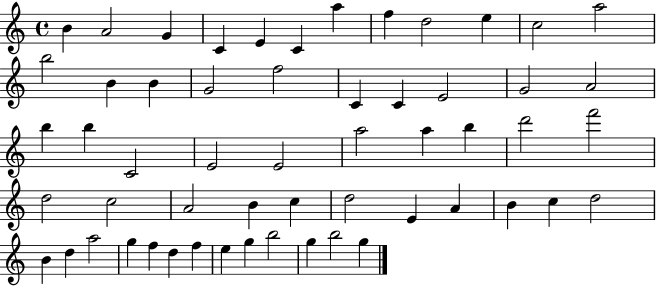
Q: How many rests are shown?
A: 0